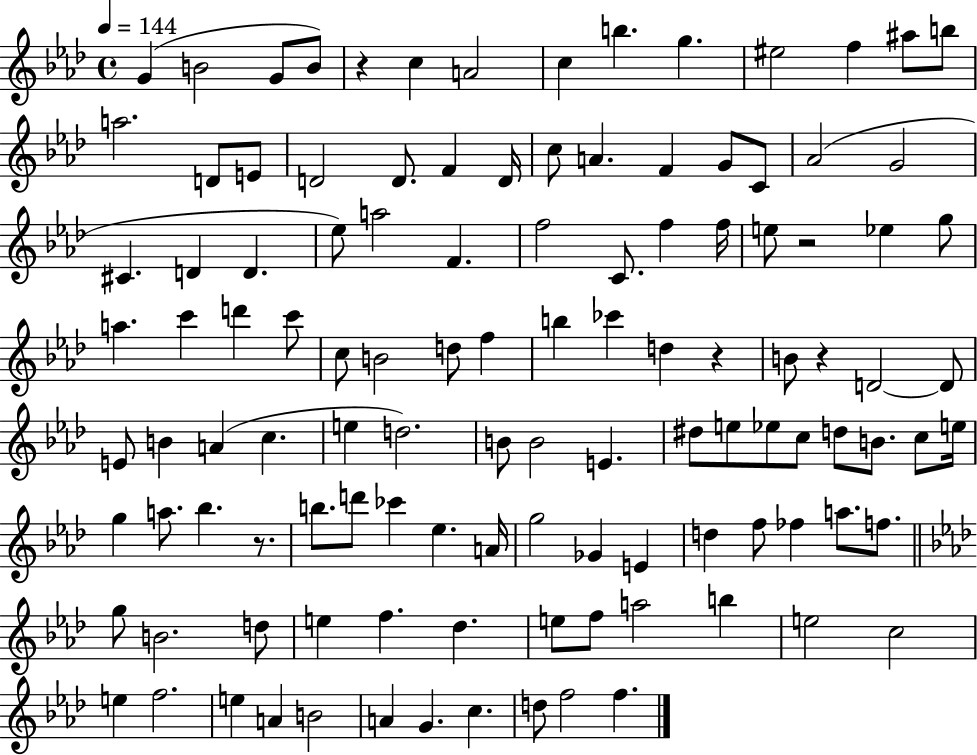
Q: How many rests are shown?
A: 5